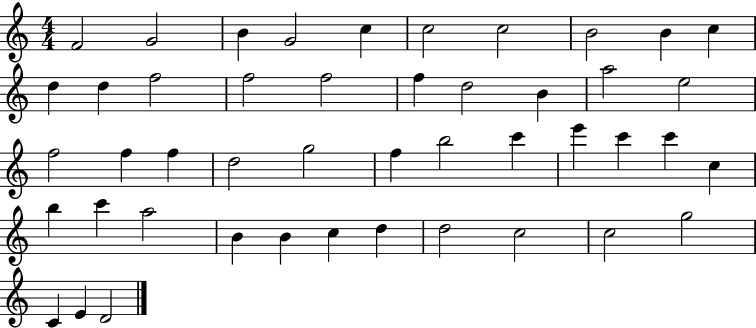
{
  \clef treble
  \numericTimeSignature
  \time 4/4
  \key c \major
  f'2 g'2 | b'4 g'2 c''4 | c''2 c''2 | b'2 b'4 c''4 | \break d''4 d''4 f''2 | f''2 f''2 | f''4 d''2 b'4 | a''2 e''2 | \break f''2 f''4 f''4 | d''2 g''2 | f''4 b''2 c'''4 | e'''4 c'''4 c'''4 c''4 | \break b''4 c'''4 a''2 | b'4 b'4 c''4 d''4 | d''2 c''2 | c''2 g''2 | \break c'4 e'4 d'2 | \bar "|."
}